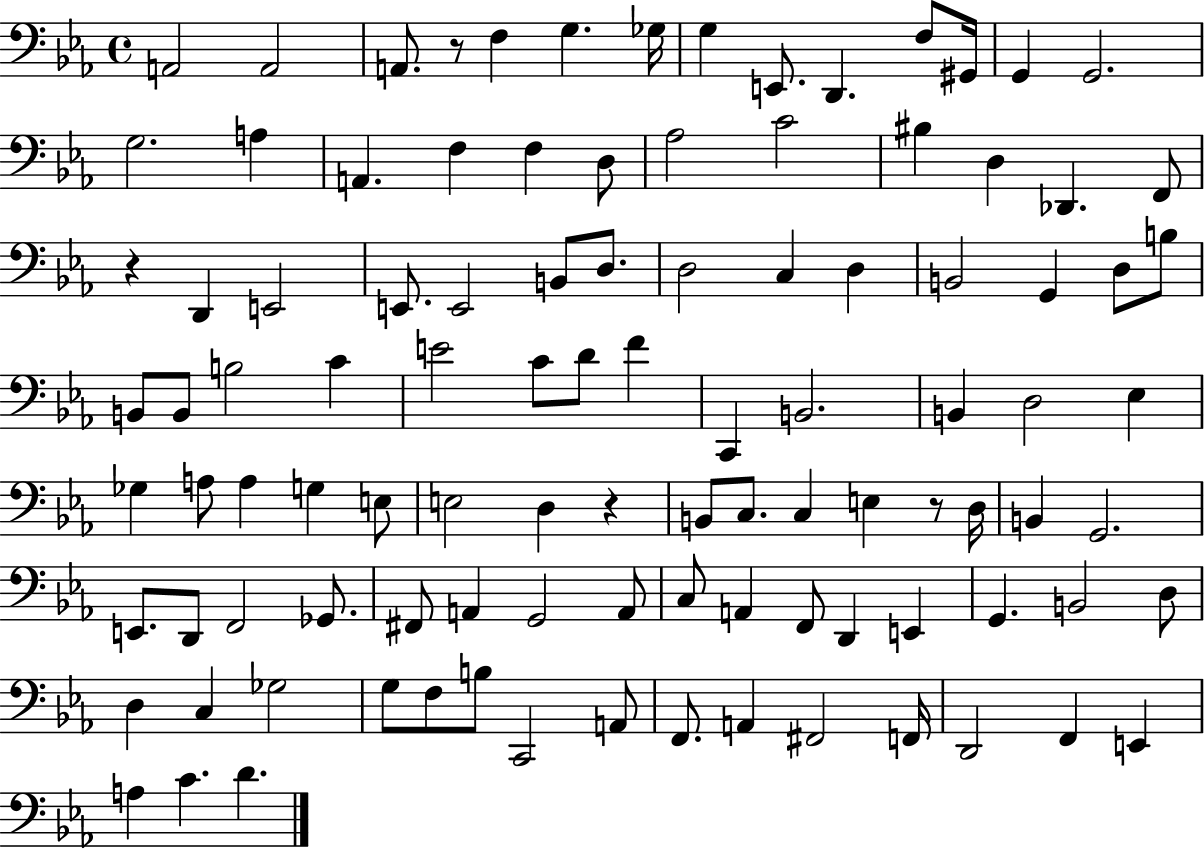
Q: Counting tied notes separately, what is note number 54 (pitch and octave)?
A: A3